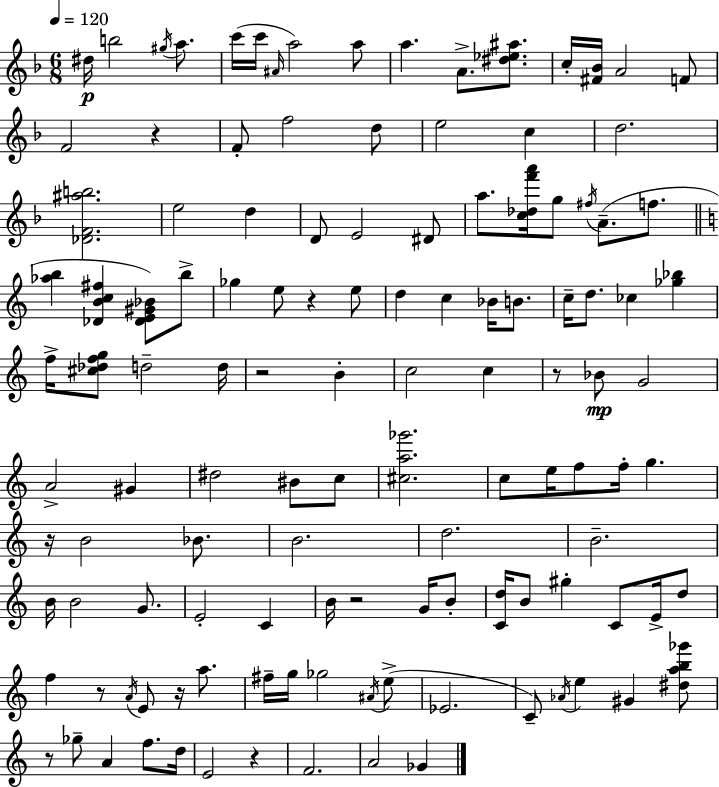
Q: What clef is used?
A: treble